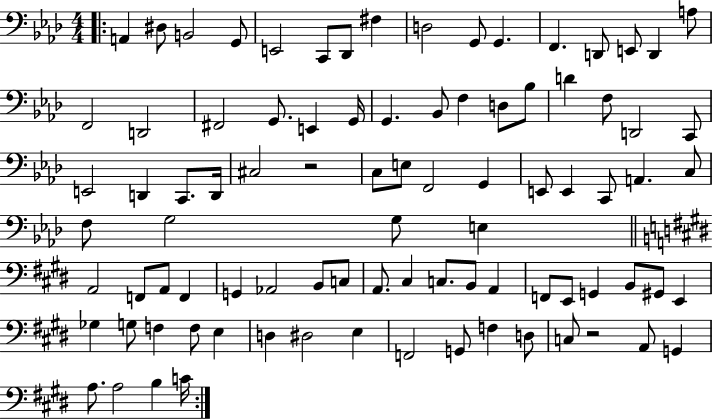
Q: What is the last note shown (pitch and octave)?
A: C4